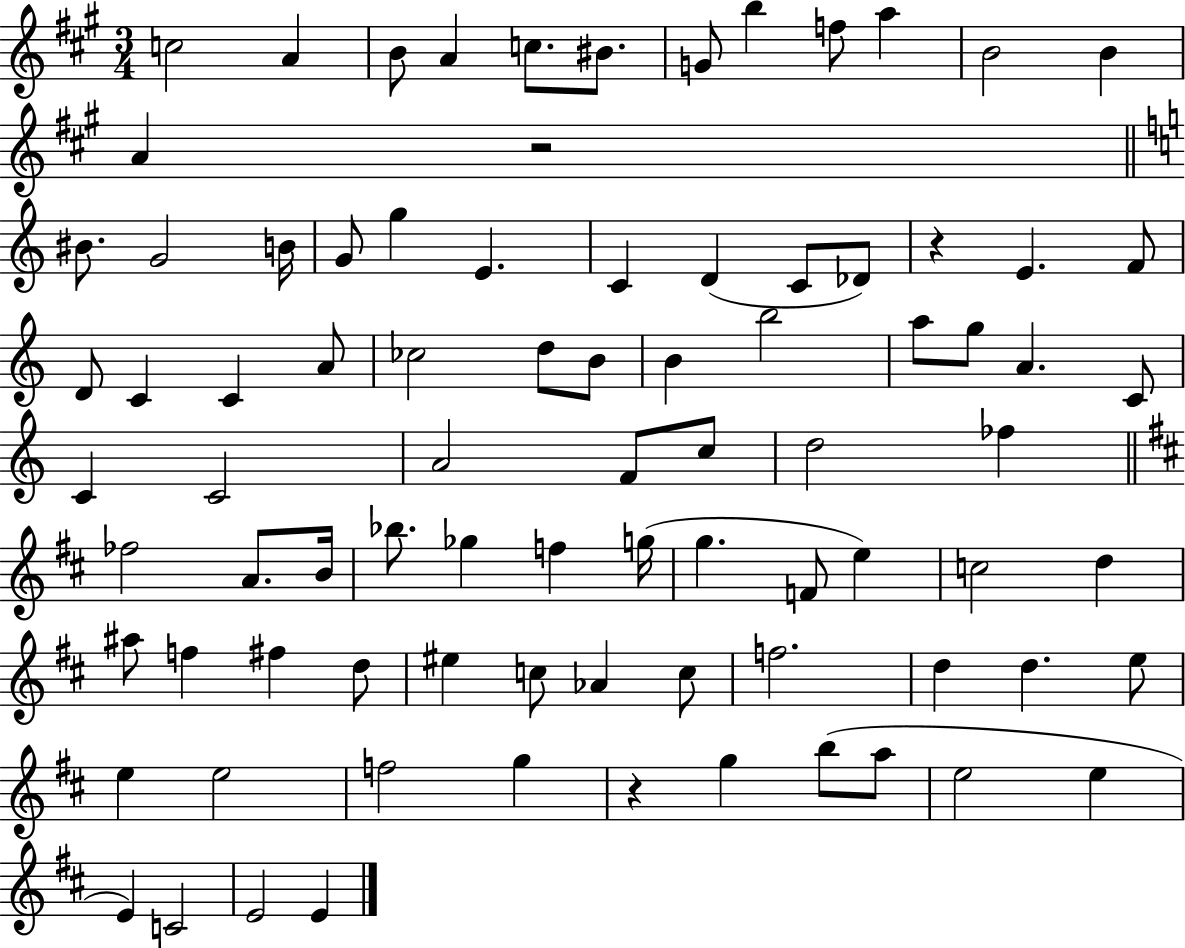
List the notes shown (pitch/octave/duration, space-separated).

C5/h A4/q B4/e A4/q C5/e. B#4/e. G4/e B5/q F5/e A5/q B4/h B4/q A4/q R/h B#4/e. G4/h B4/s G4/e G5/q E4/q. C4/q D4/q C4/e Db4/e R/q E4/q. F4/e D4/e C4/q C4/q A4/e Cb5/h D5/e B4/e B4/q B5/h A5/e G5/e A4/q. C4/e C4/q C4/h A4/h F4/e C5/e D5/h Fb5/q Fb5/h A4/e. B4/s Bb5/e. Gb5/q F5/q G5/s G5/q. F4/e E5/q C5/h D5/q A#5/e F5/q F#5/q D5/e E#5/q C5/e Ab4/q C5/e F5/h. D5/q D5/q. E5/e E5/q E5/h F5/h G5/q R/q G5/q B5/e A5/e E5/h E5/q E4/q C4/h E4/h E4/q